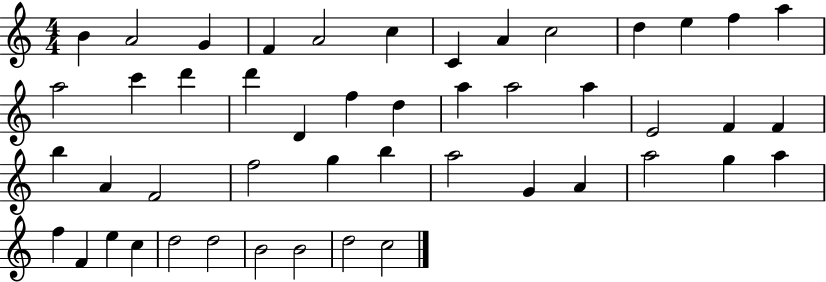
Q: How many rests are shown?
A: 0